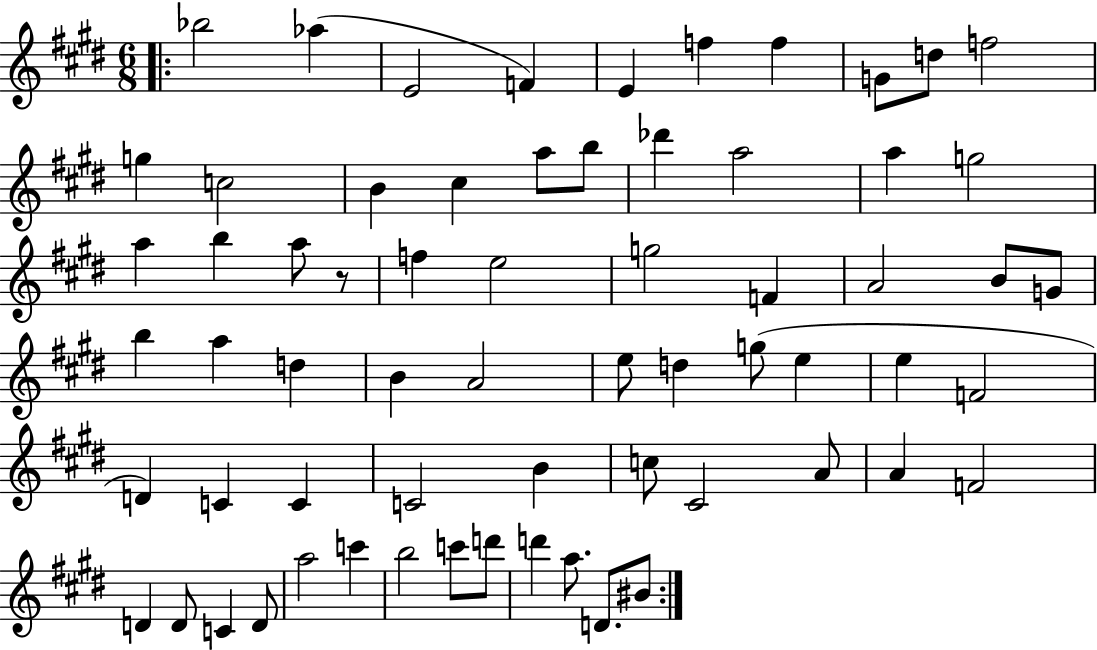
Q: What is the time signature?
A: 6/8